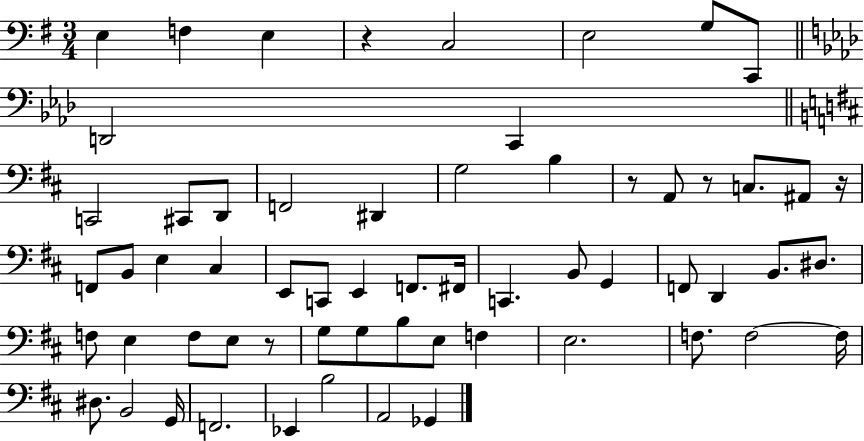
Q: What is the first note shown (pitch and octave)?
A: E3